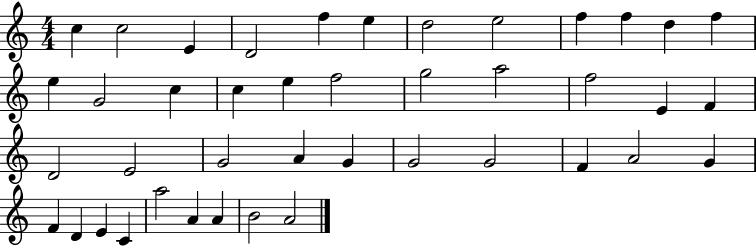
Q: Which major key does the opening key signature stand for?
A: C major